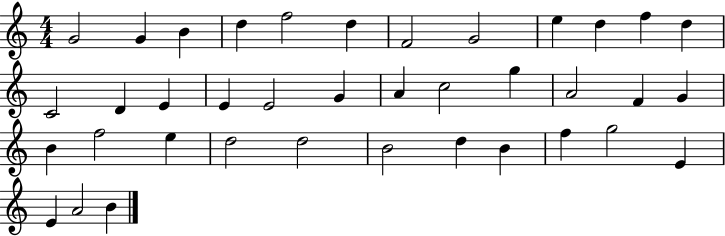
{
  \clef treble
  \numericTimeSignature
  \time 4/4
  \key c \major
  g'2 g'4 b'4 | d''4 f''2 d''4 | f'2 g'2 | e''4 d''4 f''4 d''4 | \break c'2 d'4 e'4 | e'4 e'2 g'4 | a'4 c''2 g''4 | a'2 f'4 g'4 | \break b'4 f''2 e''4 | d''2 d''2 | b'2 d''4 b'4 | f''4 g''2 e'4 | \break e'4 a'2 b'4 | \bar "|."
}